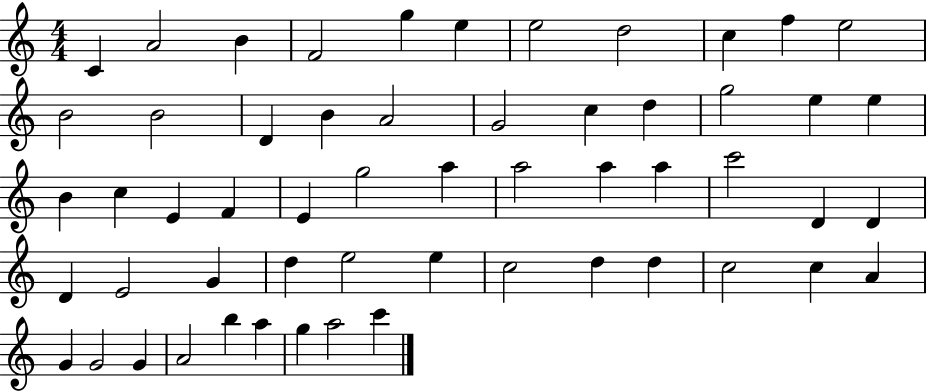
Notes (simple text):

C4/q A4/h B4/q F4/h G5/q E5/q E5/h D5/h C5/q F5/q E5/h B4/h B4/h D4/q B4/q A4/h G4/h C5/q D5/q G5/h E5/q E5/q B4/q C5/q E4/q F4/q E4/q G5/h A5/q A5/h A5/q A5/q C6/h D4/q D4/q D4/q E4/h G4/q D5/q E5/h E5/q C5/h D5/q D5/q C5/h C5/q A4/q G4/q G4/h G4/q A4/h B5/q A5/q G5/q A5/h C6/q